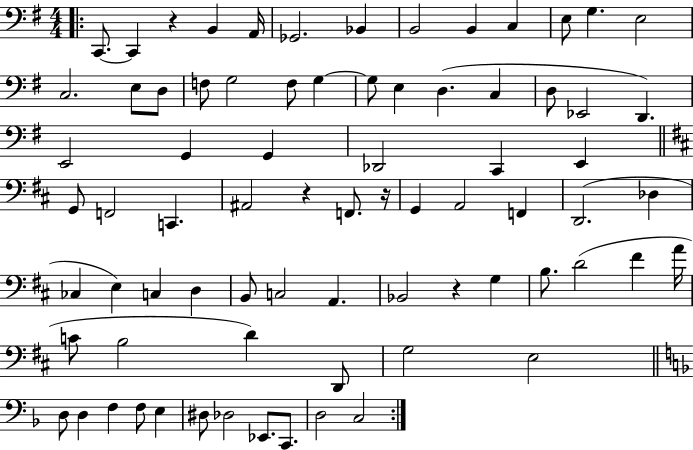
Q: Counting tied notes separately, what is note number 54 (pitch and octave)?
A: F#4